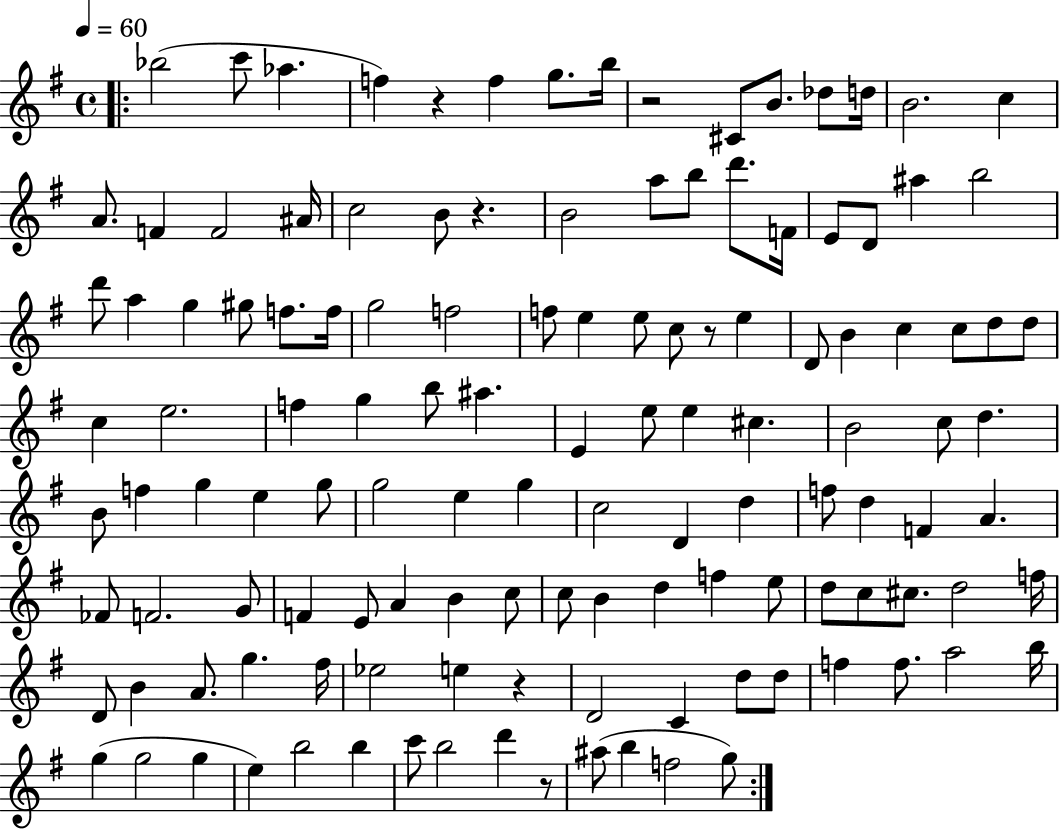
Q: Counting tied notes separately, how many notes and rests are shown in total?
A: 127